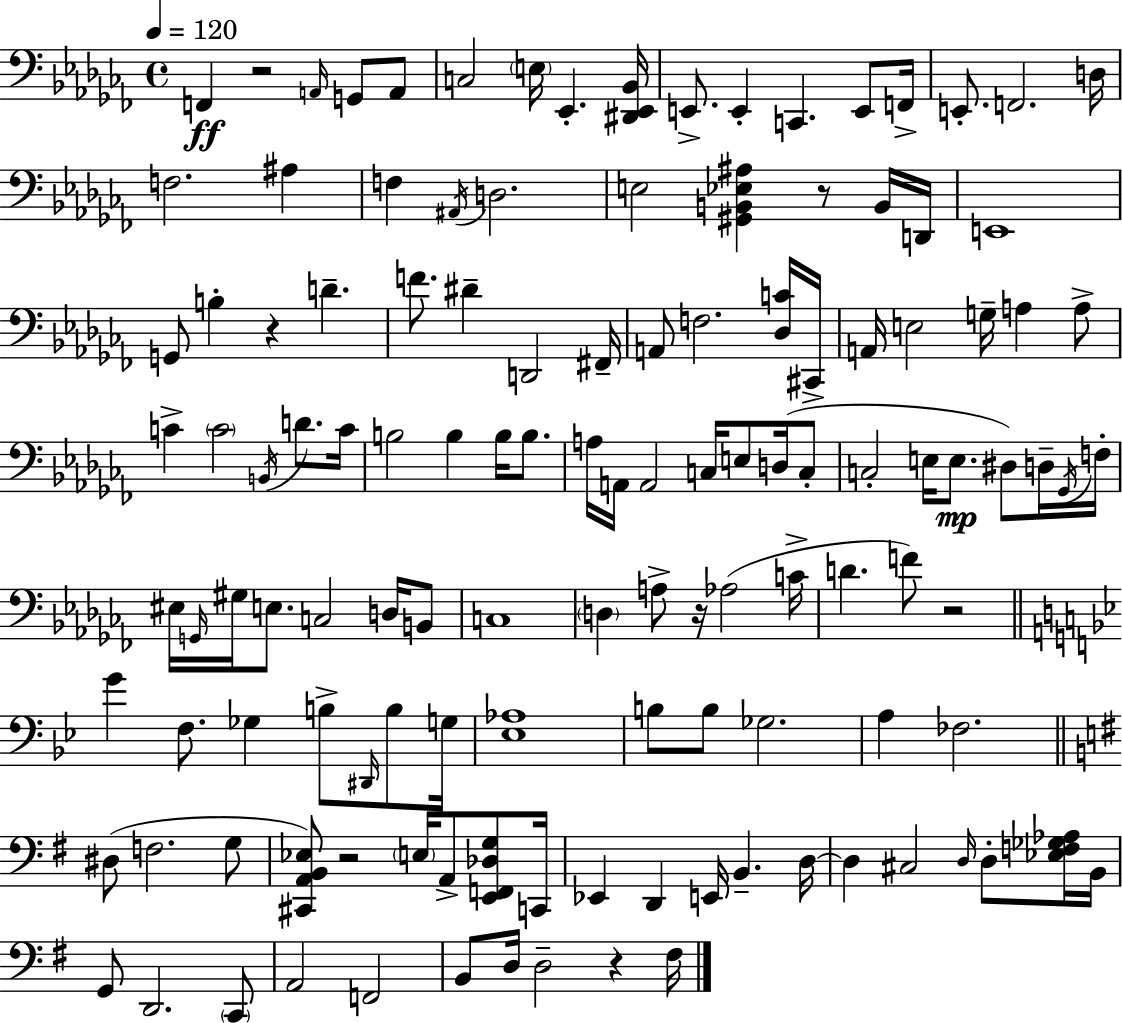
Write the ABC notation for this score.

X:1
T:
M:C
L:1/8
Q:1/4=120
K:Abm clef=bass
!ff!=F,,2 z4 {=A,,/2} =G,, =A,, | =C,4 =E,/2 ._E,,3 [^D,,_E,,B,,]/2 | !accent!=E,,3/2 .=E,,2 =C,,3 =E,, !accent!=F,,/2 | .=E,,3/2 =F,,6 =D,/2 |
=F,6 ^A,2 | =F,2 {/^A,,/2} =D,6 | =E,4 [^G,,=B,,_E,^A,]2 z =B,,/2 =D,,/2 | =E,,8 |
=G,, .=B,2 z2 !tenuto!=D3 | =F3/2 !tenuto!^D2 =D,,4 !tenuto!^F,,/2 | =A,, =F,6 [D,=C]/2 !accent!^C,,/2 | =A,,/2 =E,4 !tenuto!=G,/2 =A,2 !accent!=A, |
!accent!=C2 =C4 {/=B,,/2} =D3/2 =C/2 | =B,4 =B,2 =B,/2 =B,3/2 | =A,/2 =A,,/2 =A,,4 =C,/2 =E, (=D,/2 .=C, | .=C,4 =E,/2 !mp!=E,3/2 ^D,) !tenuto!=D,/2 {/G,,/2} .=F,/2 |
^E,/2 {=G,,/2} ^G,/2 =E,3/2 =C,4 =D,/2 =B,, | =C,8 | =D,2 !accent!=A, z/2 (_A,4 !accent!=C/2 | =D3 =F) z4 ||
K:Bb clef=bass
G2 F,3/2 _G,2 !accent!=B, {^D,,/2} =B, =G,/2 | [E,_A,]8 | =B, =B, _G,6 | A,2 _F,6 ||
K:Em clef=bass
(^D, =F,6 G, | [^C,,A,,B,,_E,]) z4 =E,/2 !accent!A,, [=E,,=F,,_D,G,] =C,,/2 | _E,,2 D,,2 =E,,/2 !tenuto!B,,3 D,/2- | D,2 ^C,4 {D,/2} .D, [_E,=F,_G,_A,]/2 B,,/2 |
G,, D,,6 C,, | A,,4 =F,,4 | B,, D,/2 !tenuto!D,4 z2 F,/2 |]